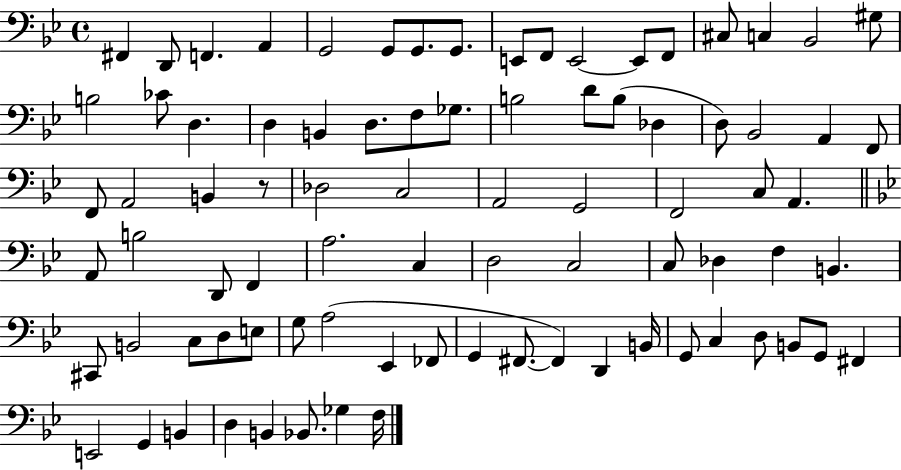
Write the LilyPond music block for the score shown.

{
  \clef bass
  \time 4/4
  \defaultTimeSignature
  \key bes \major
  fis,4 d,8 f,4. a,4 | g,2 g,8 g,8. g,8. | e,8 f,8 e,2~ e,8 f,8 | cis8 c4 bes,2 gis8 | \break b2 ces'8 d4. | d4 b,4 d8. f8 ges8. | b2 d'8 b8( des4 | d8) bes,2 a,4 f,8 | \break f,8 a,2 b,4 r8 | des2 c2 | a,2 g,2 | f,2 c8 a,4. | \break \bar "||" \break \key bes \major a,8 b2 d,8 f,4 | a2. c4 | d2 c2 | c8 des4 f4 b,4. | \break cis,8 b,2 c8 d8 e8 | g8 a2( ees,4 fes,8 | g,4 fis,8.~ fis,4) d,4 b,16 | g,8 c4 d8 b,8 g,8 fis,4 | \break e,2 g,4 b,4 | d4 b,4 bes,8. ges4 f16 | \bar "|."
}